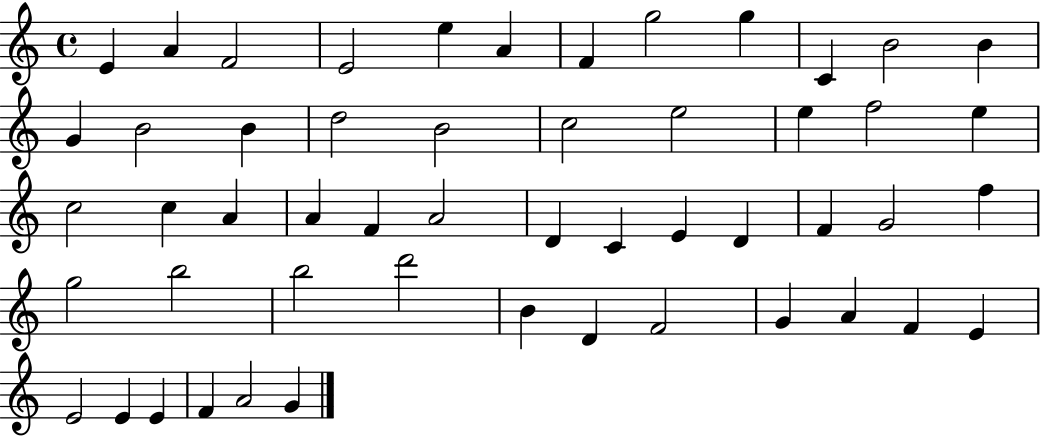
E4/q A4/q F4/h E4/h E5/q A4/q F4/q G5/h G5/q C4/q B4/h B4/q G4/q B4/h B4/q D5/h B4/h C5/h E5/h E5/q F5/h E5/q C5/h C5/q A4/q A4/q F4/q A4/h D4/q C4/q E4/q D4/q F4/q G4/h F5/q G5/h B5/h B5/h D6/h B4/q D4/q F4/h G4/q A4/q F4/q E4/q E4/h E4/q E4/q F4/q A4/h G4/q